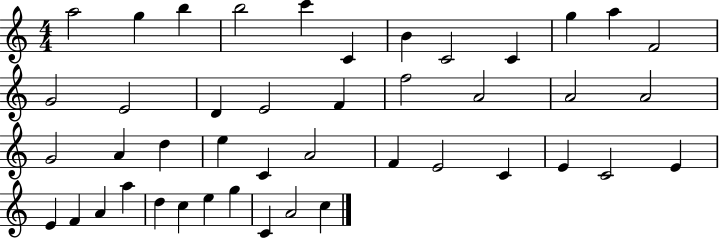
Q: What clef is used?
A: treble